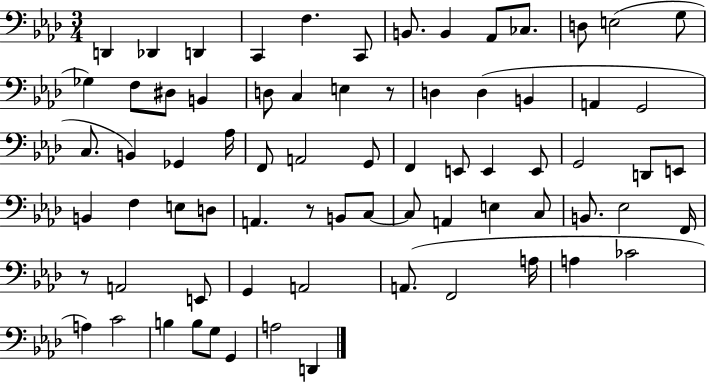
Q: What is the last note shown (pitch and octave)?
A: D2